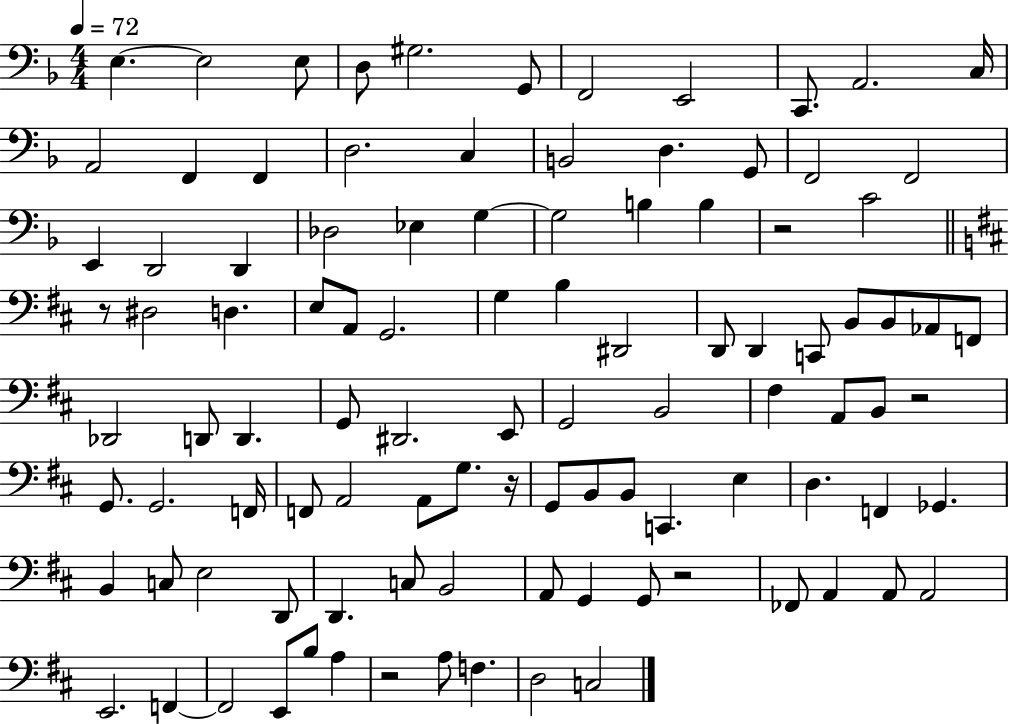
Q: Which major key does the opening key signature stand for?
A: F major